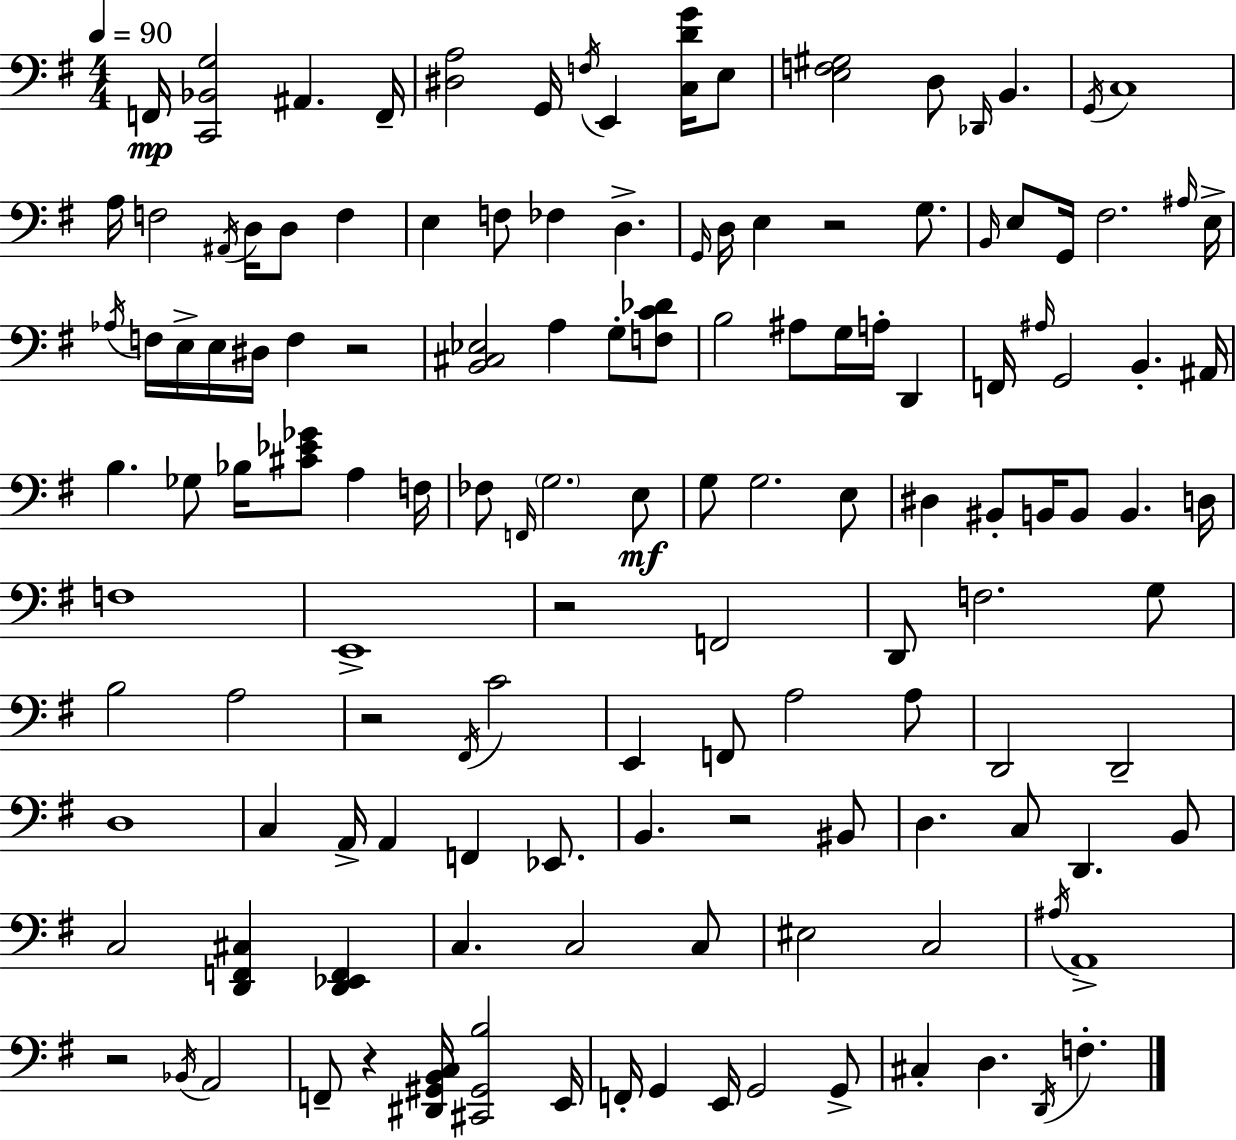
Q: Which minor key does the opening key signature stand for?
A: E minor